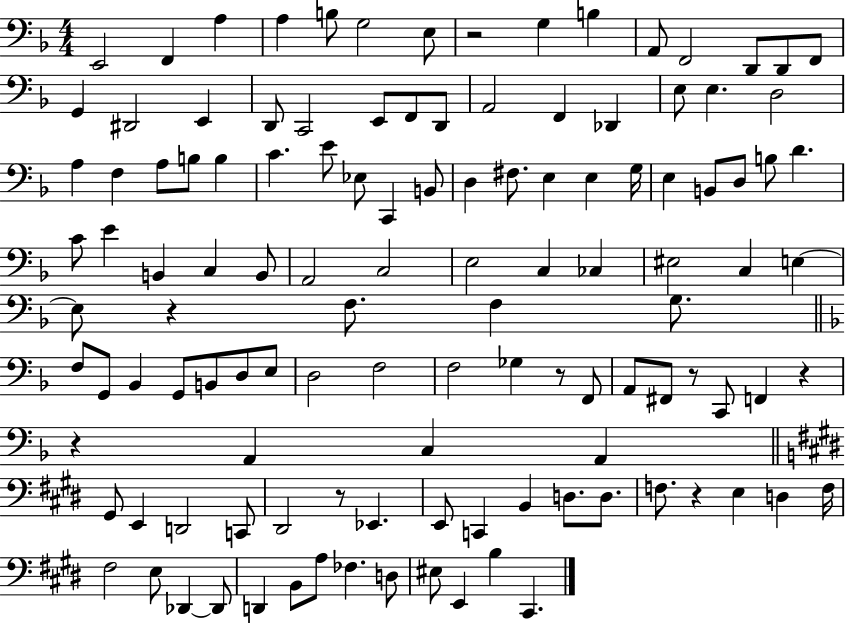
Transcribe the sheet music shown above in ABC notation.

X:1
T:
M:4/4
L:1/8
K:F clef=bass
E,,4 F,,2 A,2 | A,2 =B, G,4 E, | z4 G,2 =B,2 | A,, F,,4 D,, D,, F,, |
G,,2 ^D,,4 E,,2 | D,, C,,4 E,, F,, D,, | A,,4 F,,2 _D,,2 | E, E,3 D,4 |
A,2 F,2 A, =B, =B,2 | C3 E _E, C,,2 =B,, | D,2 ^F,3/2 E,2 E,2 G,/2 | E,2 =B,, D, =B, D3 |
C E2 =B,,2 C,2 =B,, | A,,4 C,4 | E,4 C,2 _C,2 | ^E,4 C,2 =E,2- |
E, z2 F,3/2 F,2 G,3/2 ||
K:Dm clef=bass
F, G,, B,,2 G,, =B,, D, E, | D,4 F,4 | F,4 _G,2 z F,, | A,, ^F,, z C,, =F,,2 z2 |
z2 A,,2 C,2 A,,2 ||
K:E clef=bass
G,, E,,2 =D,,4 =C,, | D,,4 z _E,,3 | E,, =C,,2 B,,2 =D,3/2 =D,3/2 | =F,3/2 z2 E,2 =D,2 =F,/2 |
F,4 E, _D,,2- _D,, | =D,,2 B,, A, _F,3 =D, | ^E, =E,,2 B,2 C,,3 |]